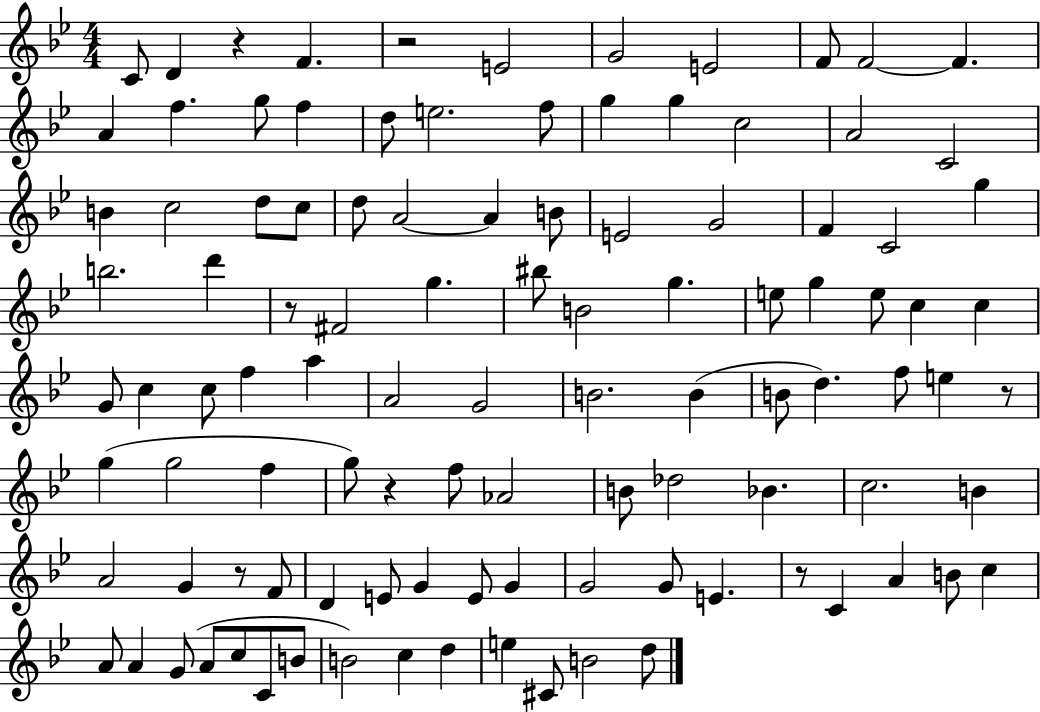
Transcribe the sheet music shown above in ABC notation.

X:1
T:
M:4/4
L:1/8
K:Bb
C D2 z2 F3 | z4 =E4 | G4 =E4 | F F4- F3 |
A2 f3 g f2 | d =e6 f | g2 g2 c4 | A4 C4 |
=B2 c4 d c | d A4- A2 =B | =E4 G4 | F2 C4 g2 |
=b6 d'2 | z ^F4 g3 | ^b =B4 g3 | =e g2 =e c2 c2 |
G c2 c f2 a2 | A4 G4 | =B6 (=B2 | =B d3) f =e2 z |
(g2 g4 f2 | g) z2 f _A4 | =B _d4 _B3 | c6 =B2 |
A4 G2 z F | D2 =E G2 =E G2 | G4 G =E3 | z C2 A2 =B c2 |
A A2 (G A c C =B | =B4) c2 d2 | =e2 ^C =B4 d |]